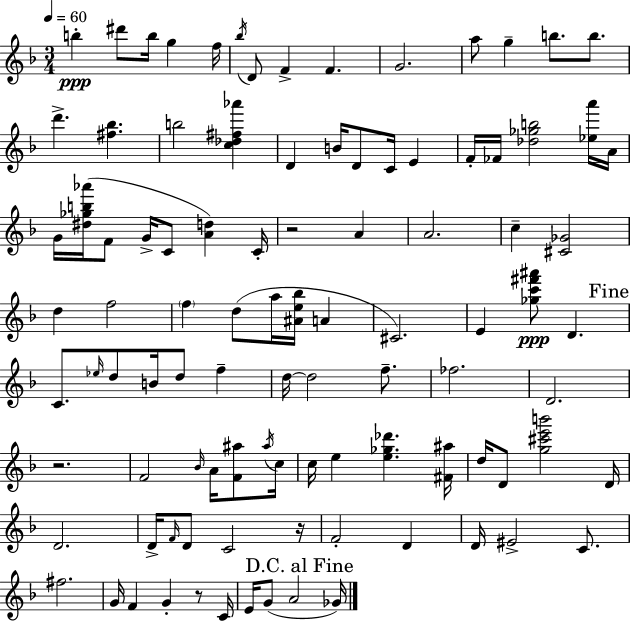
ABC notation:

X:1
T:
M:3/4
L:1/8
Q:1/4=60
K:Dm
!ppp!.=b2 ^d' =b/2 g2 f/2 | {/b/2} D !accent!F2 F3 | G6 | a !tenuto!g2 =b3/2 =b3/2 |
!accent!d'3 [^fb]3 | =b4 [c_d^f_a']2 | D2 =B/2 D C/2 E2 | .F/2 _F/2 [_d_g=b]4 [_ea']/2 A/2 |
G/2 ([^d_g=b_a']/2 F !accent!=G/2 C [=A=d]2) .C/2 | z4 A2 | A6 | !tenuto!c2 [^C_G]4 |
d2 f4 | f2 (d a/2 [^Aeb]/2 =A2 | ^C6) | E2 !ppp![_gc'^f'^a'] D3 "^Fine"|
C3/2 {_e/2} d =B/2 d !tenuto!f2 | d/2- d4 !tenuto!f3/2 | _f6 | D6 |
z6 | F4 {B/2} A/2 [F^a] {/^a/2} c/2 | c/2 e2 [e_g_d']3 [^F^a]/2 | d/2 D [g^c'e'=b']4 D/2 |
D6 | !accent!D/2 {F/2} D C4 z/2 | .F4 D2 | D/2 !accent!^E4 C3/2 |
^f6 | G/2 F2 .G2 z C/2 | E/2 (G A4 _G/2) "^D.C. al Fine"|]